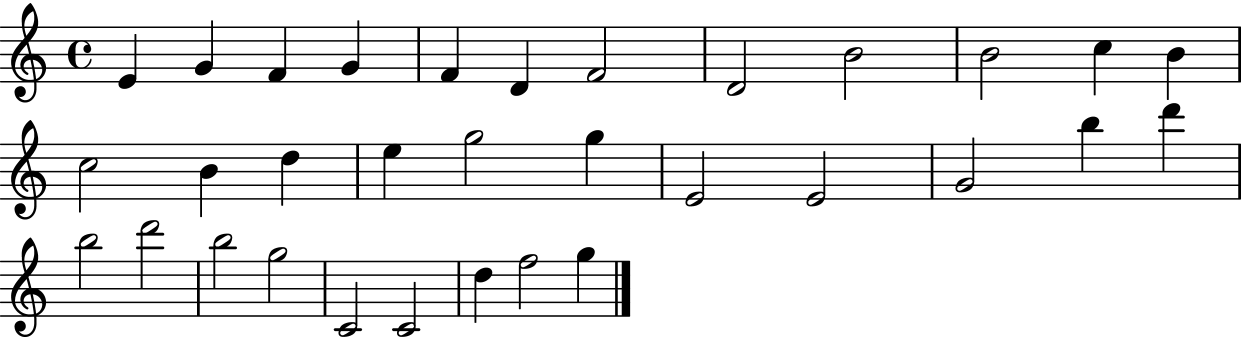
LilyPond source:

{
  \clef treble
  \time 4/4
  \defaultTimeSignature
  \key c \major
  e'4 g'4 f'4 g'4 | f'4 d'4 f'2 | d'2 b'2 | b'2 c''4 b'4 | \break c''2 b'4 d''4 | e''4 g''2 g''4 | e'2 e'2 | g'2 b''4 d'''4 | \break b''2 d'''2 | b''2 g''2 | c'2 c'2 | d''4 f''2 g''4 | \break \bar "|."
}